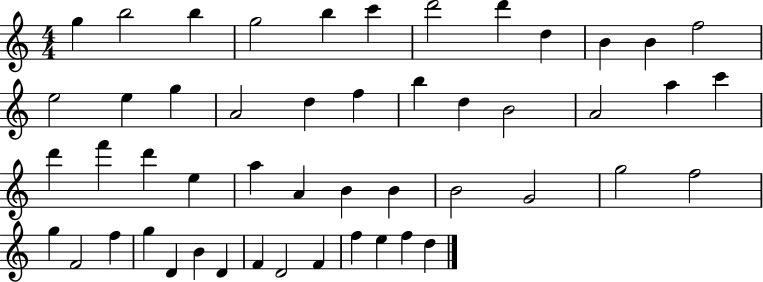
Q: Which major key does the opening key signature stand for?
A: C major